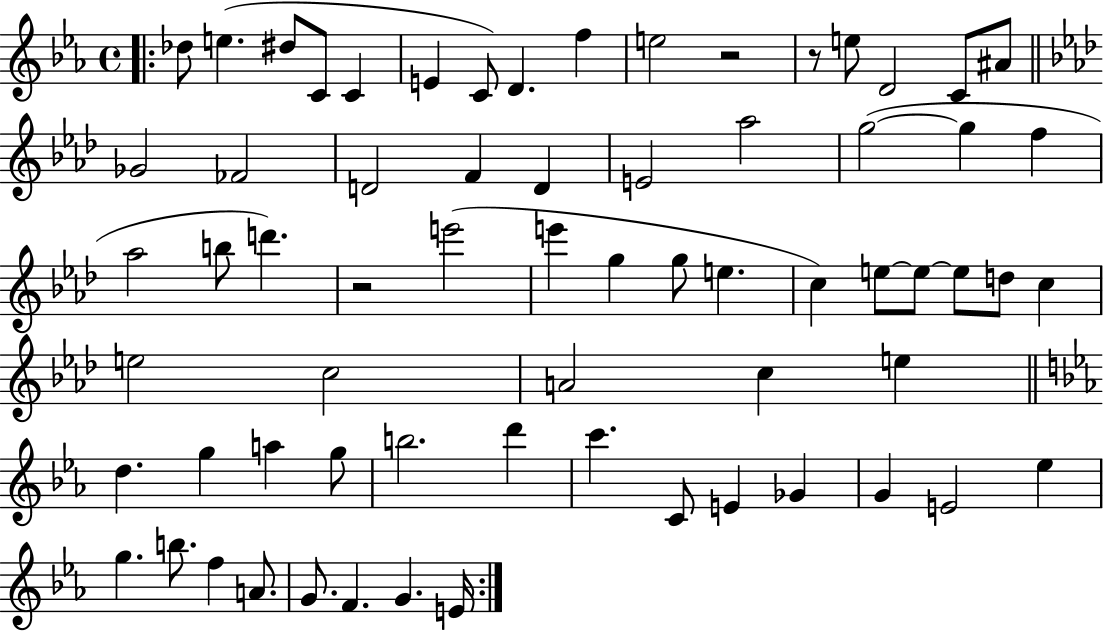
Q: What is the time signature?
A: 4/4